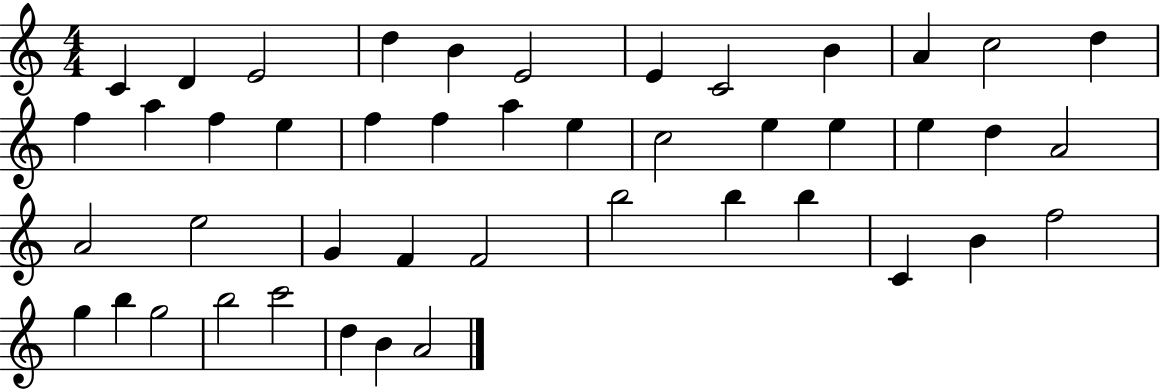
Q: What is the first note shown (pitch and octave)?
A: C4